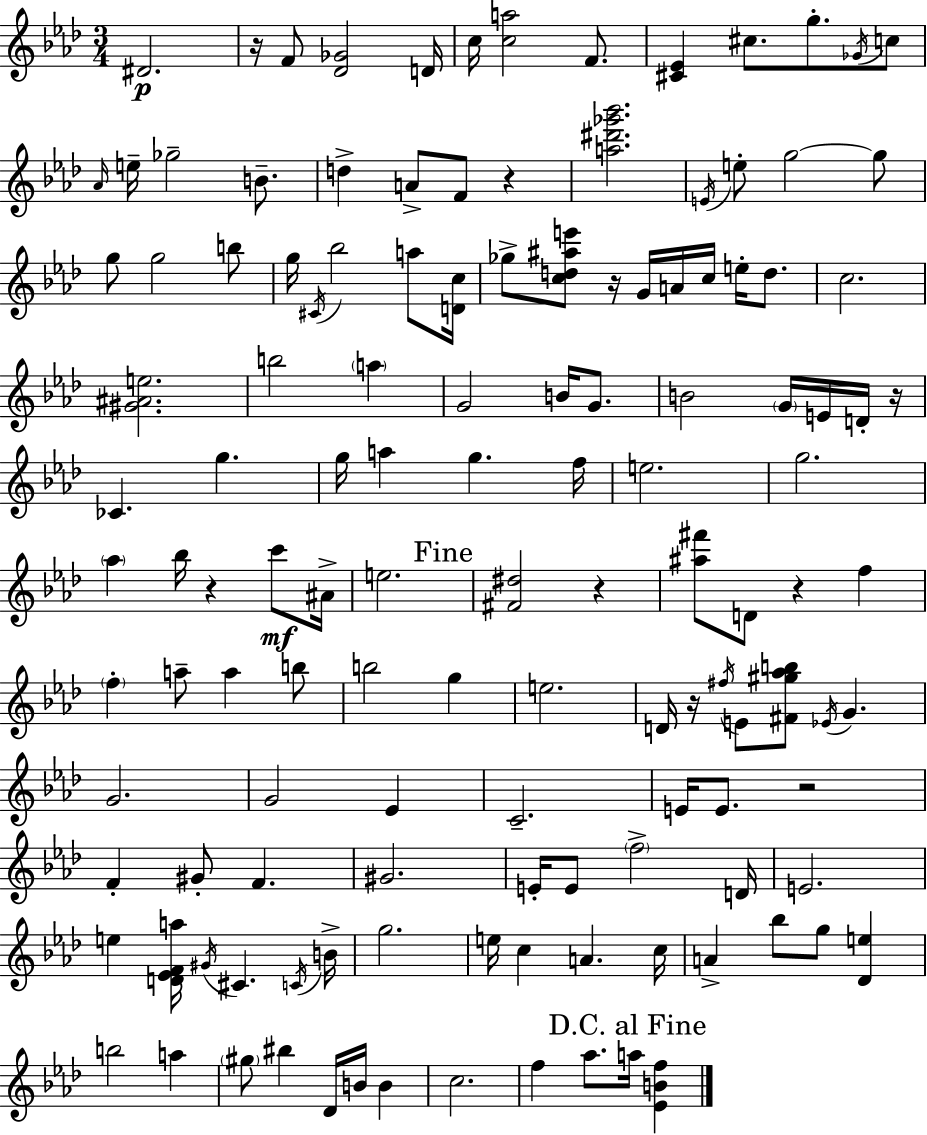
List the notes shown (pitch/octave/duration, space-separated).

D#4/h. R/s F4/e [Db4,Gb4]/h D4/s C5/s [C5,A5]/h F4/e. [C#4,Eb4]/q C#5/e. G5/e. {Gb4/s} C5/e {Ab4/s} E5/s Gb5/h B4/e. D5/q A4/e F4/e R/q [A5,D#6,Gb6,Bb6]/h. {E4/s} E5/e G5/h G5/e G5/e G5/h B5/e G5/s {C#4/s} Bb5/h A5/e [D4,C5]/s Gb5/e [C5,D5,A#5,E6]/e R/s G4/s A4/s C5/s E5/s D5/e. C5/h. [G#4,A#4,E5]/h. B5/h A5/q G4/h B4/s G4/e. B4/h G4/s E4/s D4/s R/s Cb4/q. G5/q. G5/s A5/q G5/q. F5/s E5/h. G5/h. Ab5/q Bb5/s R/q C6/e A#4/s E5/h. [F#4,D#5]/h R/q [A#5,F#6]/e D4/e R/q F5/q F5/q A5/e A5/q B5/e B5/h G5/q E5/h. D4/s R/s {F#5/s} E4/e [F#4,G#5,Ab5,B5]/e {Eb4/s} G4/q. G4/h. G4/h Eb4/q C4/h. E4/s E4/e. R/h F4/q G#4/e F4/q. G#4/h. E4/s E4/e F5/h D4/s E4/h. E5/q [D4,Eb4,F4,A5]/s {G#4/s} C#4/q. {C4/s} B4/s G5/h. E5/s C5/q A4/q. C5/s A4/q Bb5/e G5/e [Db4,E5]/q B5/h A5/q G#5/e B#5/q Db4/s B4/s B4/q C5/h. F5/q Ab5/e. A5/s [Eb4,B4,F5]/q